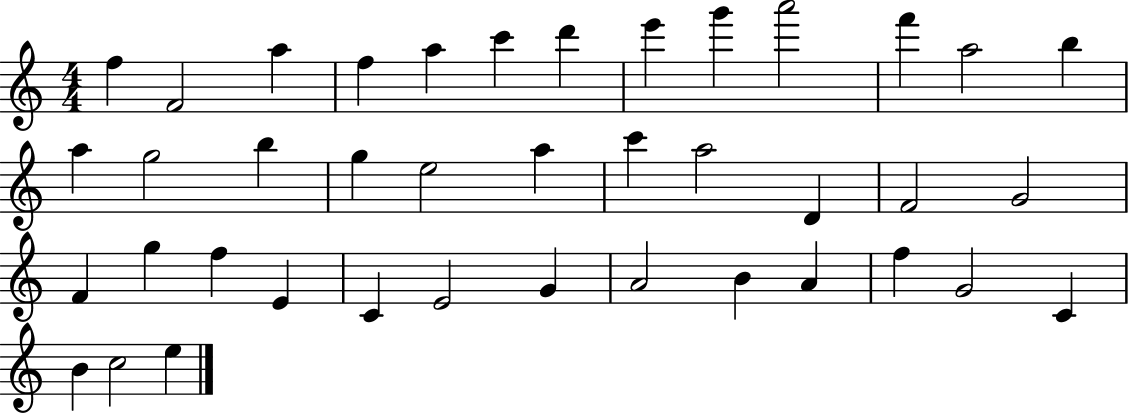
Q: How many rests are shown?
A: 0